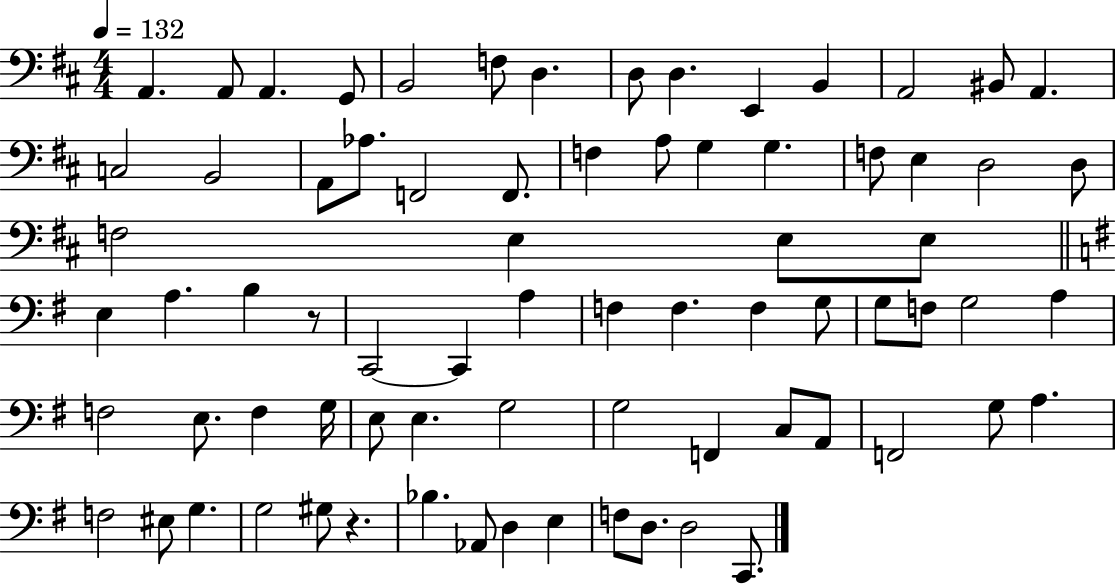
A2/q. A2/e A2/q. G2/e B2/h F3/e D3/q. D3/e D3/q. E2/q B2/q A2/h B#2/e A2/q. C3/h B2/h A2/e Ab3/e. F2/h F2/e. F3/q A3/e G3/q G3/q. F3/e E3/q D3/h D3/e F3/h E3/q E3/e E3/e E3/q A3/q. B3/q R/e C2/h C2/q A3/q F3/q F3/q. F3/q G3/e G3/e F3/e G3/h A3/q F3/h E3/e. F3/q G3/s E3/e E3/q. G3/h G3/h F2/q C3/e A2/e F2/h G3/e A3/q. F3/h E#3/e G3/q. G3/h G#3/e R/q. Bb3/q. Ab2/e D3/q E3/q F3/e D3/e. D3/h C2/e.